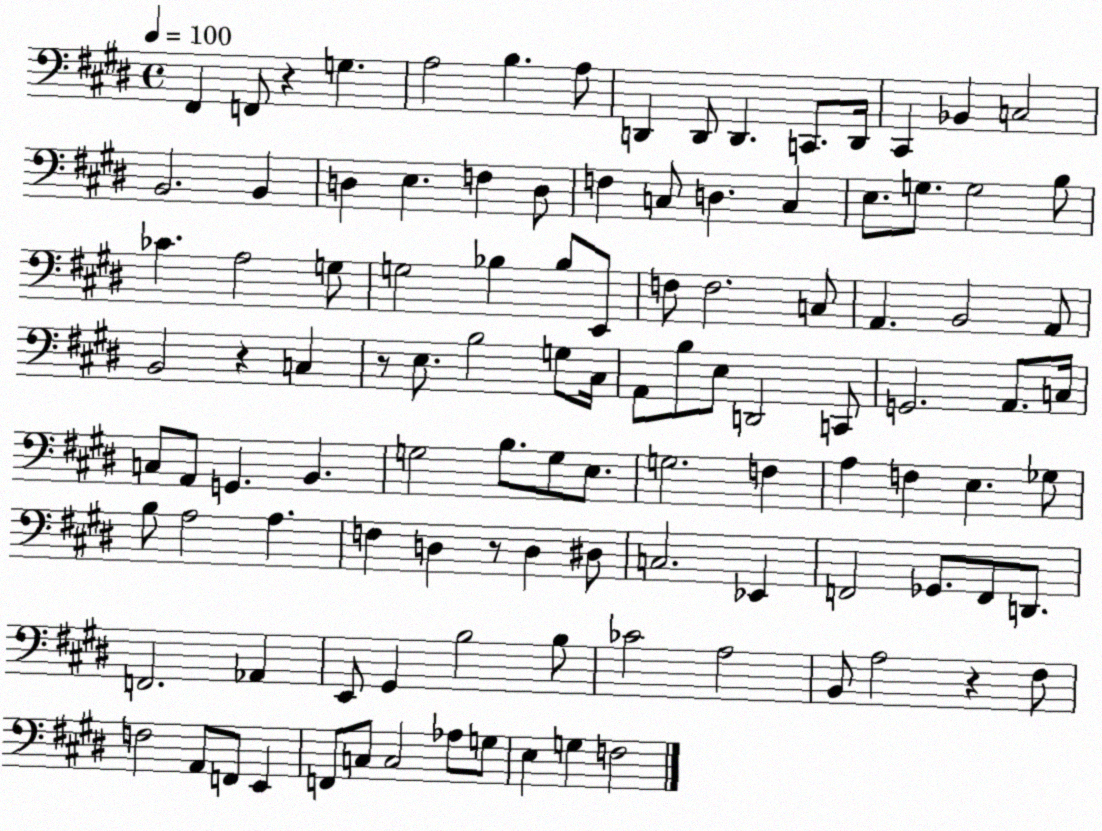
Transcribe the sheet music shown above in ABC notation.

X:1
T:
M:C
L:1/8
Q:1/4=100
K:E clef=bass
F,,2 =F,, z2 =G,3 | A,4 B,3 A, | =D,,2 =D,, =D,,3 =C,,3/2 =D,,/2 | C,,2 _B,,2 =C,4 |
B,,6 B,,2 | =D,2 E,3 =F,2 =D, | =F,2 =C, =D,3 =C,2 | E,3/2 =G,3/2 =G,4 B, |
_C3 A,4 =G, | =G,4 _B,2 _B, E,, | =F, =F,6 =C, | A,,3 B,,4 A,, |
B,,4 z2 =C,2 | z E,3/2 B,4 =G, C,/2 | A,, B, E, =D,,4 =C,, | =G,,6 A,,3/2 =C,/2 |
=C, A,, =G,,3 B,,3 | =G,4 B,3/2 =G, E,3/2 | =G,6 =F,2 | A,2 =F,2 E,3 _G, |
B, A,4 A,3 | =F,2 =D,2 z =D,2 ^D, | =C,6 _E,,2 | =F,,4 _G,,3/2 =F,, =D,,3/2 |
=F,,6 _A,,2 | E,, G,,2 B,4 B, | _C4 A,4 | B,, A,4 z2 F, |
=F,4 A,, =F,, E,,2 | =F,, =C, =C,4 _A, =G, | E,2 =G,2 =F,4 |]